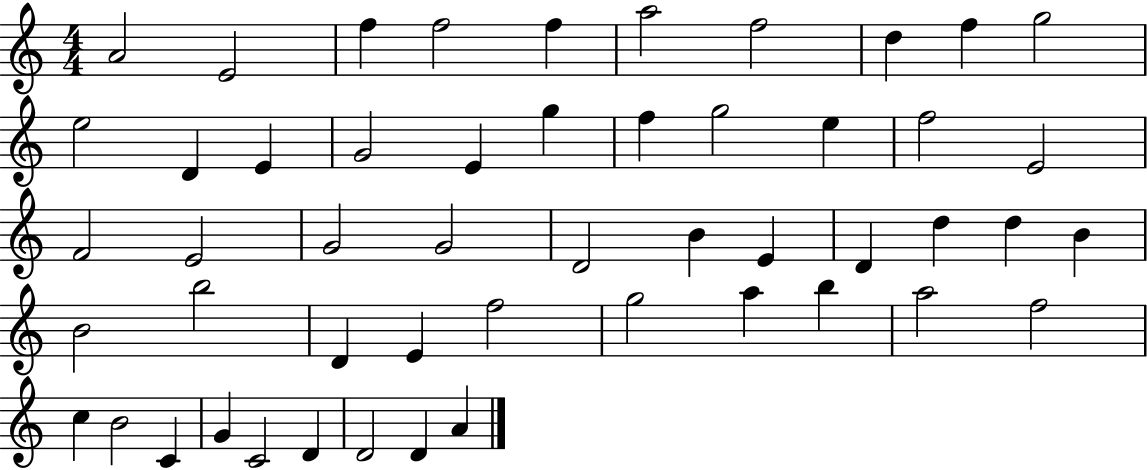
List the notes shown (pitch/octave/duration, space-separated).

A4/h E4/h F5/q F5/h F5/q A5/h F5/h D5/q F5/q G5/h E5/h D4/q E4/q G4/h E4/q G5/q F5/q G5/h E5/q F5/h E4/h F4/h E4/h G4/h G4/h D4/h B4/q E4/q D4/q D5/q D5/q B4/q B4/h B5/h D4/q E4/q F5/h G5/h A5/q B5/q A5/h F5/h C5/q B4/h C4/q G4/q C4/h D4/q D4/h D4/q A4/q